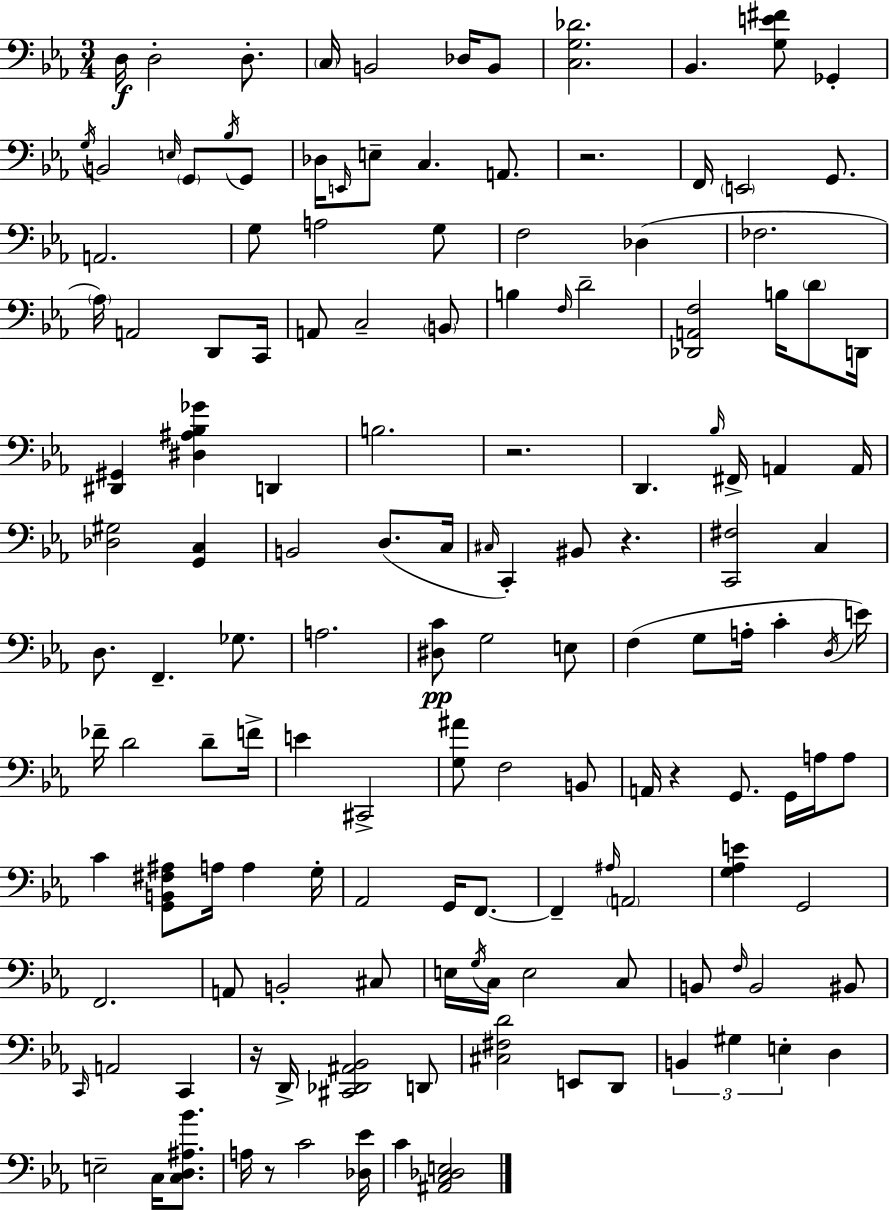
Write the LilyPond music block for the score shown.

{
  \clef bass
  \numericTimeSignature
  \time 3/4
  \key c \minor
  d16\f d2-. d8.-. | \parenthesize c16 b,2 des16 b,8 | <c g des'>2. | bes,4. <g e' fis'>8 ges,4-. | \break \acciaccatura { g16 } b,2 \grace { e16 } \parenthesize g,8 \acciaccatura { bes16 } g,8 | des16 \grace { e,16 } e8-- c4. a,8. | r2. | f,16 \parenthesize e,2 g,8. | \break a,2. | g8 a2 g8 | f2 des4( | fes2. | \break \parenthesize aes16) a,2 d,8 c,16 | a,8 c2-- \parenthesize b,8 | b4 \grace { f16 } d'2-- | <des, a, f>2 b16 \parenthesize d'8 d,16 | \break <dis, gis,>4 <dis ais bes ges'>4 d,4 | b2. | r2. | d,4. \grace { bes16 } fis,16-> a,4 a,16 | \break <des gis>2 <g, c>4 | b,2 d8.( c16 | \grace { cis16 }) c,4-. bis,8 r4. | <c, fis>2 c4 | \break d8. f,4.-- ges8. | a2. | <dis c'>8\pp g2 e8 | f4( g8 a16-. c'4-. \acciaccatura { d16 } e'16) | \break fes'16-- d'2 d'8-- f'16-> | e'4 cis,2-> | <g ais'>8 f2 b,8 | a,16 r4 g,8. g,16 a16 a8 | \break c'4 <g, b, fis ais>8 a16 a4 g16-. | aes,2 g,16 f,8.~ | f,4-- \grace { ais16 } \parenthesize a,2 | <g aes e'>4 g,2 | \break f,2. | a,8 b,2-. cis8 | e16 \acciaccatura { g16 } c16 e2 c8 | b,8 \grace { f16 } b,2 bis,8 | \break \grace { c,16 } a,2 c,4 | r16 d,16-> <cis, des, ais, bes,>2 d,8 | <cis fis d'>2 e,8 d,8 | \tuplet 3/2 { b,4 gis4 e4-. } d4 | \break e2-- c16 <c d ais bes'>8. | a16 r8 c'2 <des ees'>16 | c'4 <ais, c des e>2 | \bar "|."
}